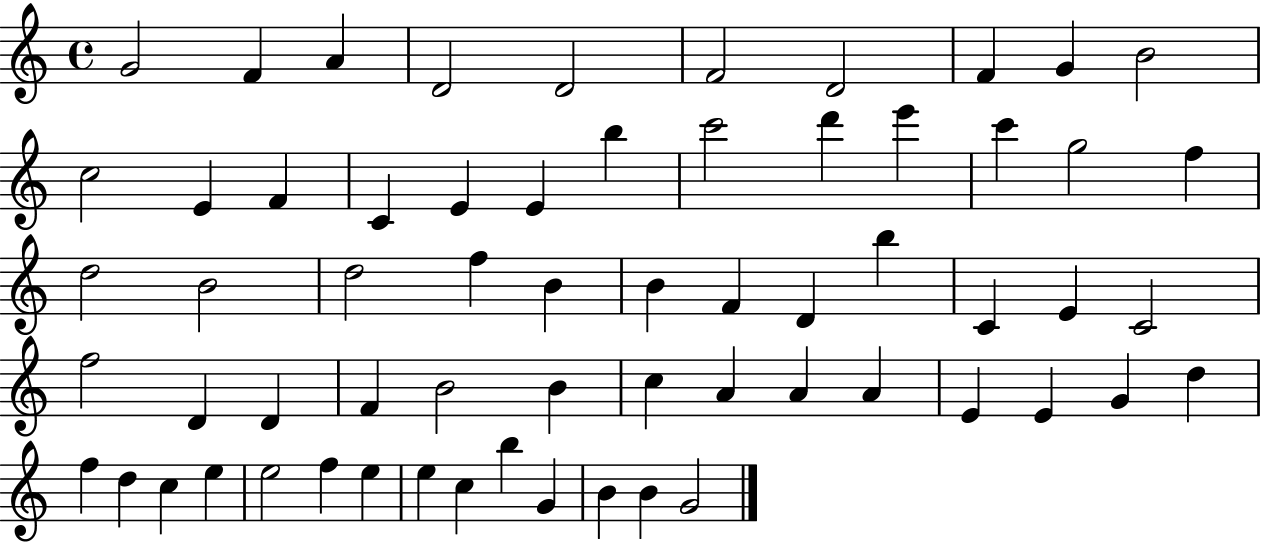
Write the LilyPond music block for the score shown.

{
  \clef treble
  \time 4/4
  \defaultTimeSignature
  \key c \major
  g'2 f'4 a'4 | d'2 d'2 | f'2 d'2 | f'4 g'4 b'2 | \break c''2 e'4 f'4 | c'4 e'4 e'4 b''4 | c'''2 d'''4 e'''4 | c'''4 g''2 f''4 | \break d''2 b'2 | d''2 f''4 b'4 | b'4 f'4 d'4 b''4 | c'4 e'4 c'2 | \break f''2 d'4 d'4 | f'4 b'2 b'4 | c''4 a'4 a'4 a'4 | e'4 e'4 g'4 d''4 | \break f''4 d''4 c''4 e''4 | e''2 f''4 e''4 | e''4 c''4 b''4 g'4 | b'4 b'4 g'2 | \break \bar "|."
}